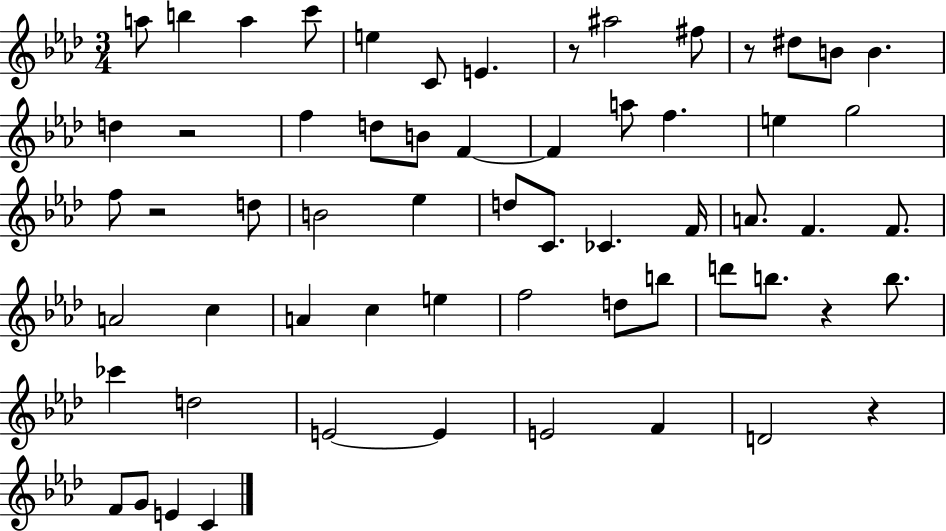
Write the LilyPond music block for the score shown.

{
  \clef treble
  \numericTimeSignature
  \time 3/4
  \key aes \major
  a''8 b''4 a''4 c'''8 | e''4 c'8 e'4. | r8 ais''2 fis''8 | r8 dis''8 b'8 b'4. | \break d''4 r2 | f''4 d''8 b'8 f'4~ | f'4 a''8 f''4. | e''4 g''2 | \break f''8 r2 d''8 | b'2 ees''4 | d''8 c'8. ces'4. f'16 | a'8. f'4. f'8. | \break a'2 c''4 | a'4 c''4 e''4 | f''2 d''8 b''8 | d'''8 b''8. r4 b''8. | \break ces'''4 d''2 | e'2~ e'4 | e'2 f'4 | d'2 r4 | \break f'8 g'8 e'4 c'4 | \bar "|."
}